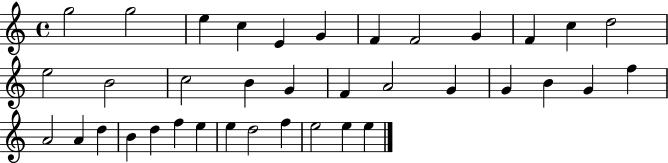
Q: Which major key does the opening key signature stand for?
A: C major